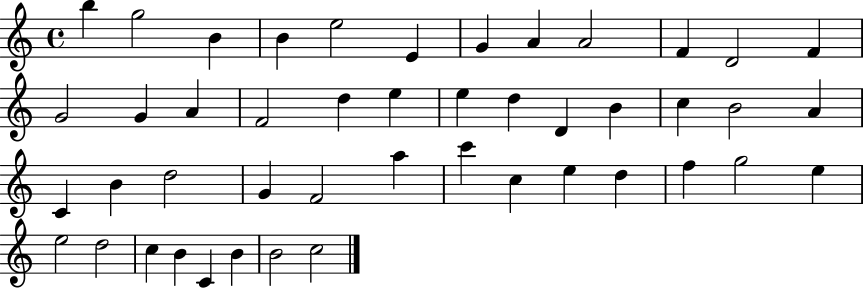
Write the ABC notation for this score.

X:1
T:
M:C
L:1/8
K:C
b2 g4 B2 | B2 e4 E2 | G2 A2 A4 | F2 D4 F2 |
G4 G2 A2 | F4 d2 e2 | e2 d2 D2 B2 | c2 B4 A2 |
C2 B2 d4 | G2 F4 a2 | c'2 c2 e2 d2 | f2 g4 e2 |
e4 d4 | c2 B2 C2 B2 | B4 c4 |]